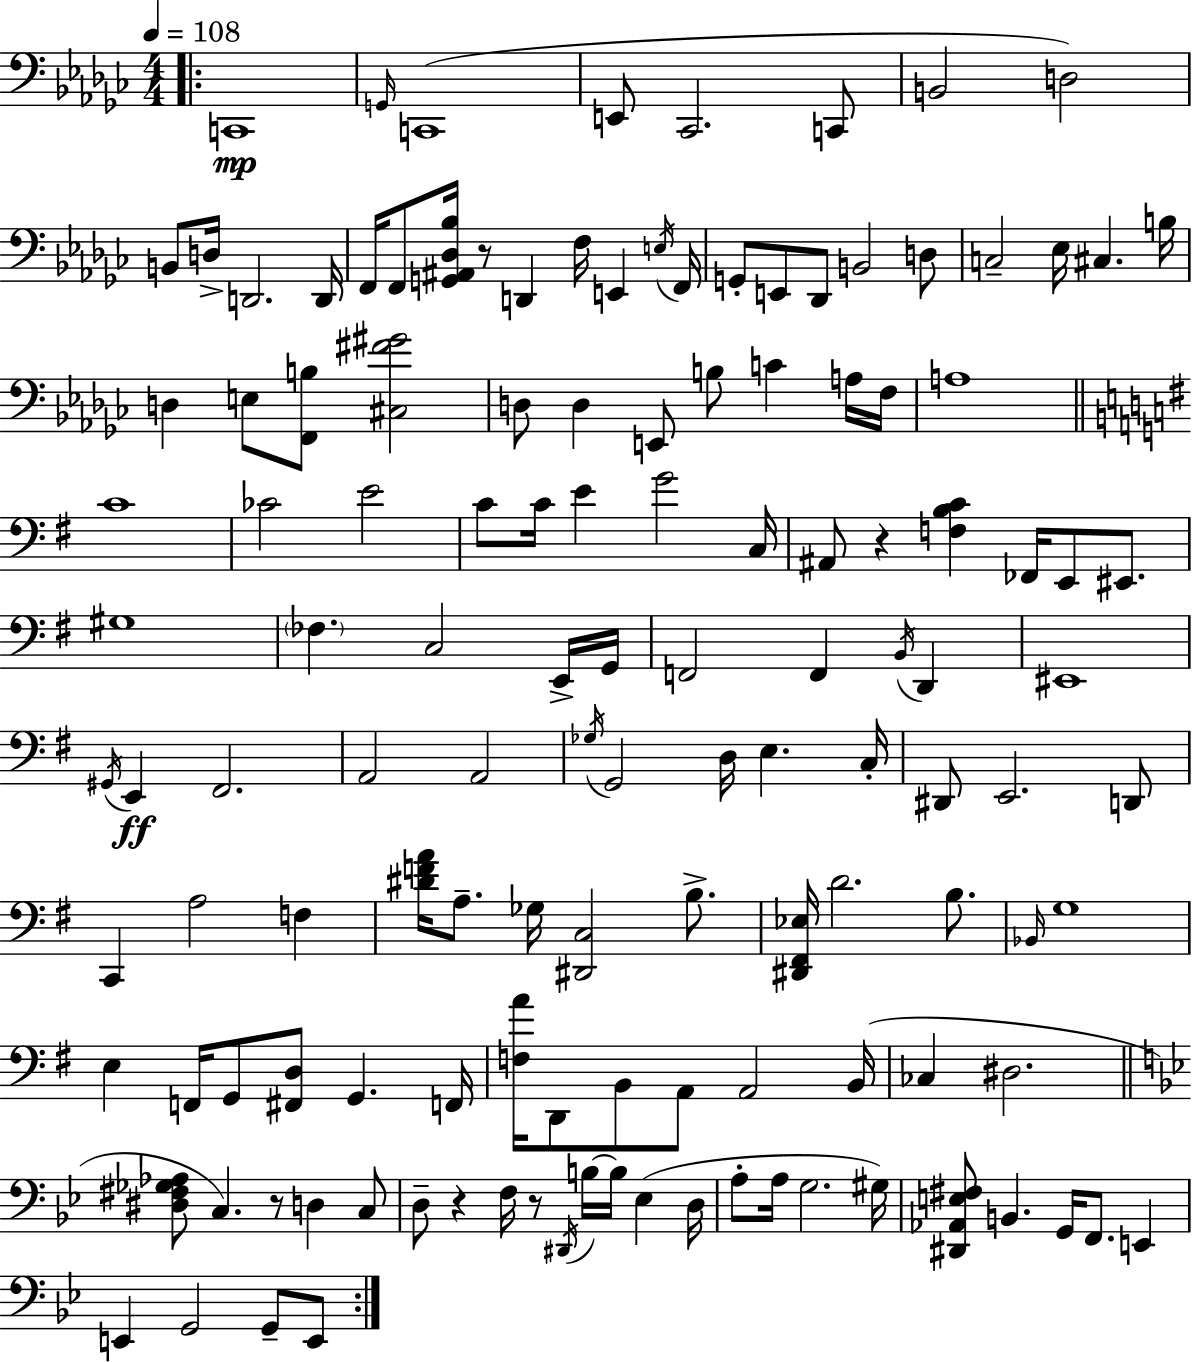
{
  \clef bass
  \numericTimeSignature
  \time 4/4
  \key ees \minor
  \tempo 4 = 108
  \repeat volta 2 { \bar ".|:" c,1\mp | \grace { g,16 } c,1( | e,8 ces,2. c,8 | b,2 d2) | \break b,8 d16-> d,2. d,16 | f,16 f,8 <g, ais, des bes>16 r8 d,4 f16 e,4 \acciaccatura { e16 } f,16 | g,8-. e,8 des,8 b,2 d8 | c2-- ees16 cis4. b16 | \break d4 e8 <f, b>8 <cis fis' gis'>2 | d8 d4 e,8 b8 c'4 a16 f16 | a1 | \bar "||" \break \key g \major c'1 | ces'2 e'2 | c'8 c'16 e'4 g'2 c16 | ais,8 r4 <f b c'>4 fes,16 e,8 eis,8. | \break gis1 | \parenthesize fes4. c2 e,16-> g,16 | f,2 f,4 \acciaccatura { b,16 } d,4 | eis,1 | \break \acciaccatura { gis,16 }\ff e,4 fis,2. | a,2 a,2 | \acciaccatura { ges16 } g,2 d16 e4. c16-. | dis,8 e,2. d,8 | \break c,4 a2 f4 | <dis' f' a'>16 a8.-- ges16 <dis, c>2 b8.-> | <dis, fis, ees>16 d'2. b8. | \grace { bes,16 } g1 | \break e4 f,16 g,8 <fis, d>8 g,4. f,16 | <f a'>16 d,8 b,8 a,8 a,2 b,16( | ces4 dis2. | \bar "||" \break \key g \minor <dis fis ges aes>8 c4.) r8 d4 c8 | d8-- r4 f16 r8 \acciaccatura { dis,16 } b16~ b16 ees4( d16 | a8-. a16 g2. gis16) | <dis, aes, e fis>8 b,4. g,16 f,8. e,4 | \break e,4 g,2 g,8-- e,8 | }
}